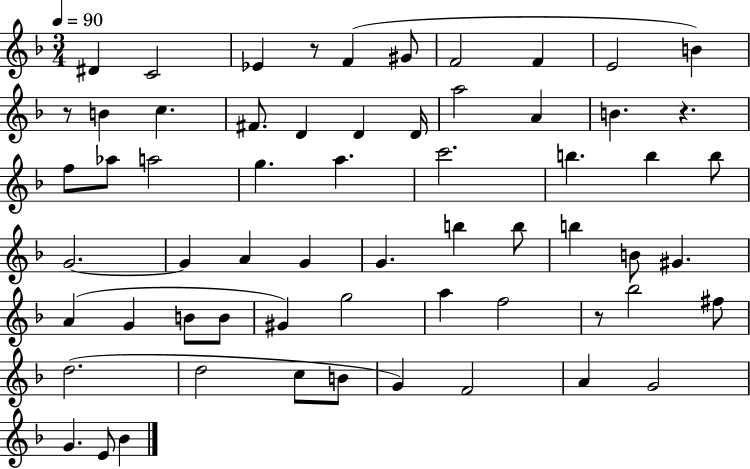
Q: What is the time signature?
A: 3/4